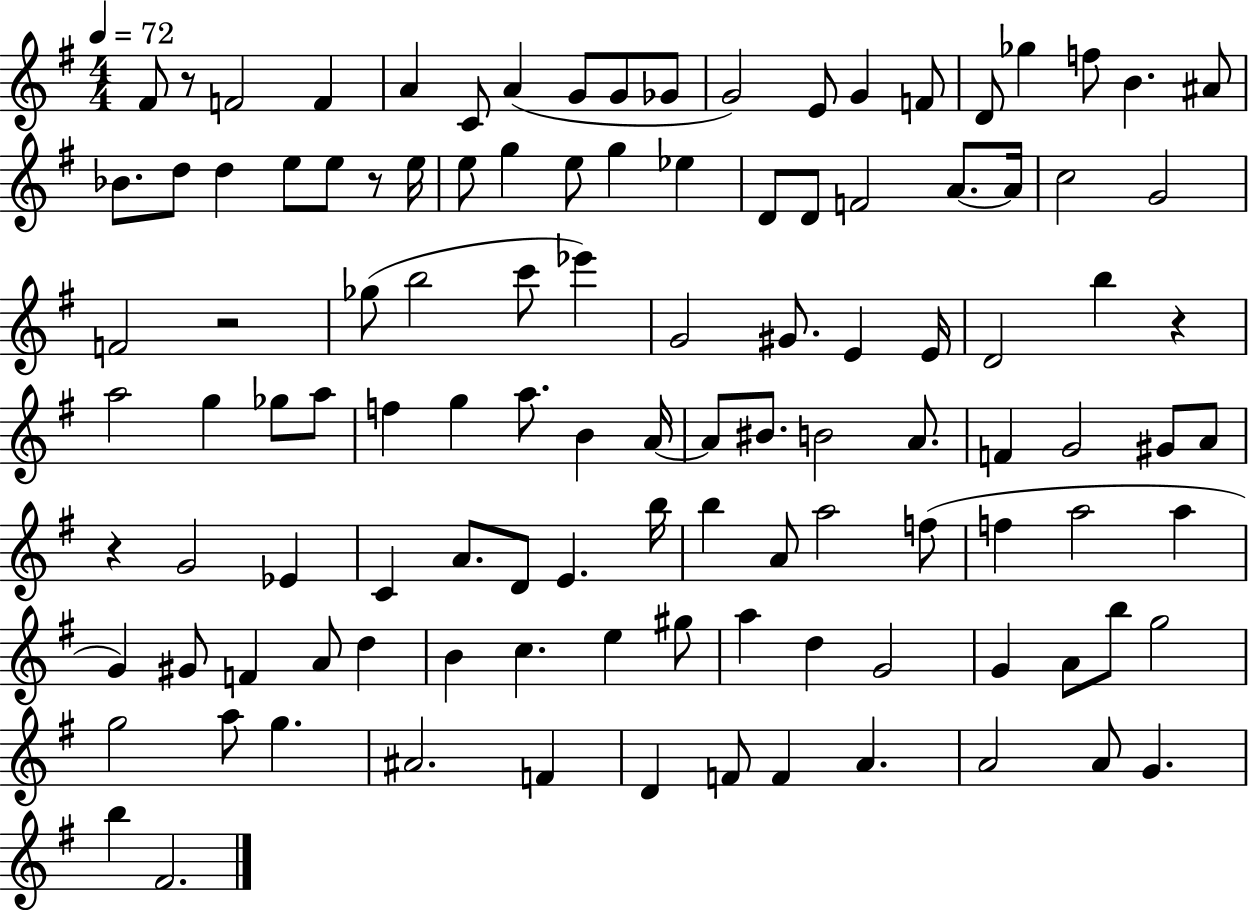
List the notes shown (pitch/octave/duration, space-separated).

F#4/e R/e F4/h F4/q A4/q C4/e A4/q G4/e G4/e Gb4/e G4/h E4/e G4/q F4/e D4/e Gb5/q F5/e B4/q. A#4/e Bb4/e. D5/e D5/q E5/e E5/e R/e E5/s E5/e G5/q E5/e G5/q Eb5/q D4/e D4/e F4/h A4/e. A4/s C5/h G4/h F4/h R/h Gb5/e B5/h C6/e Eb6/q G4/h G#4/e. E4/q E4/s D4/h B5/q R/q A5/h G5/q Gb5/e A5/e F5/q G5/q A5/e. B4/q A4/s A4/e B#4/e. B4/h A4/e. F4/q G4/h G#4/e A4/e R/q G4/h Eb4/q C4/q A4/e. D4/e E4/q. B5/s B5/q A4/e A5/h F5/e F5/q A5/h A5/q G4/q G#4/e F4/q A4/e D5/q B4/q C5/q. E5/q G#5/e A5/q D5/q G4/h G4/q A4/e B5/e G5/h G5/h A5/e G5/q. A#4/h. F4/q D4/q F4/e F4/q A4/q. A4/h A4/e G4/q. B5/q F#4/h.